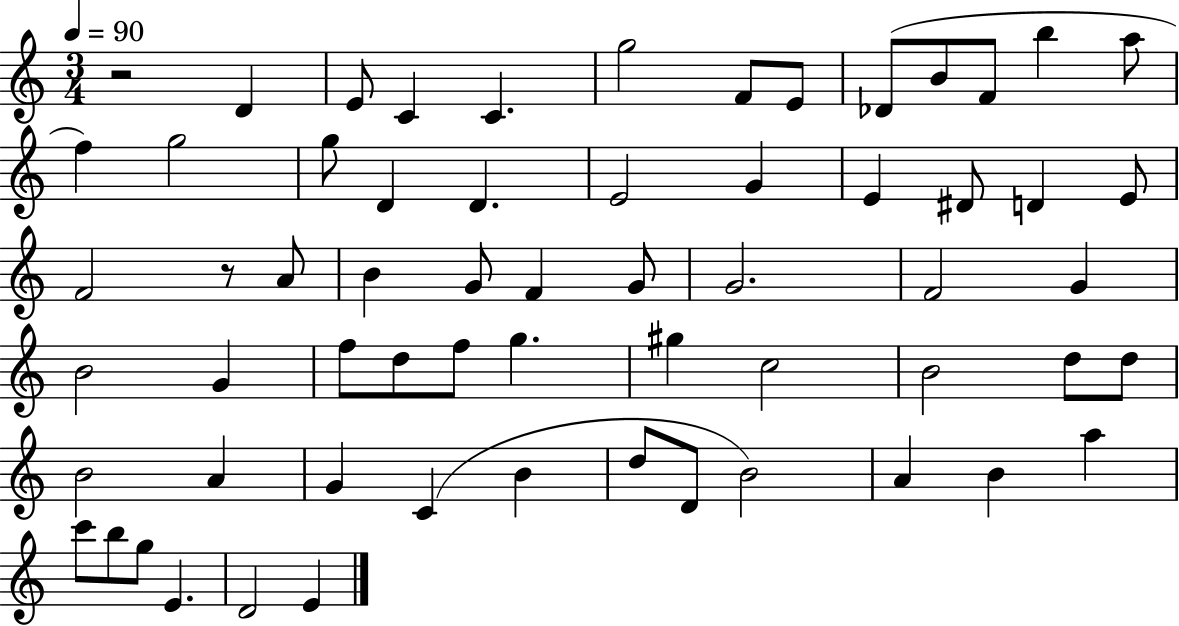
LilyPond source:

{
  \clef treble
  \numericTimeSignature
  \time 3/4
  \key c \major
  \tempo 4 = 90
  r2 d'4 | e'8 c'4 c'4. | g''2 f'8 e'8 | des'8( b'8 f'8 b''4 a''8 | \break f''4) g''2 | g''8 d'4 d'4. | e'2 g'4 | e'4 dis'8 d'4 e'8 | \break f'2 r8 a'8 | b'4 g'8 f'4 g'8 | g'2. | f'2 g'4 | \break b'2 g'4 | f''8 d''8 f''8 g''4. | gis''4 c''2 | b'2 d''8 d''8 | \break b'2 a'4 | g'4 c'4( b'4 | d''8 d'8 b'2) | a'4 b'4 a''4 | \break c'''8 b''8 g''8 e'4. | d'2 e'4 | \bar "|."
}